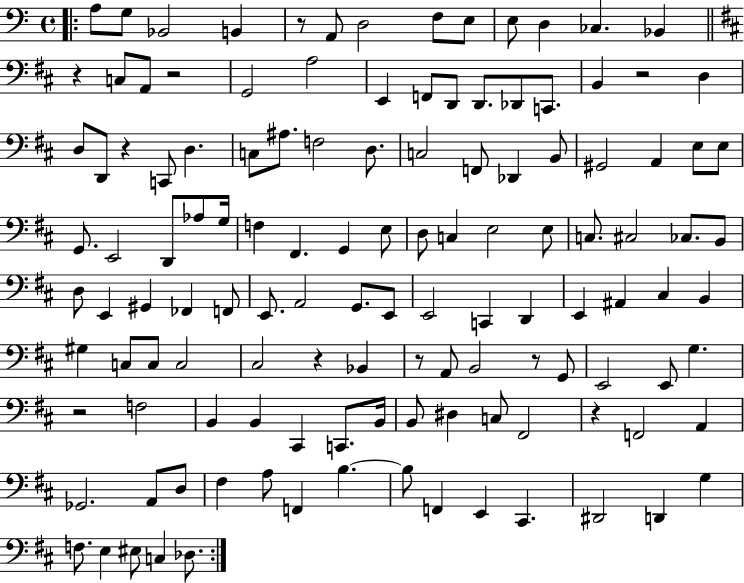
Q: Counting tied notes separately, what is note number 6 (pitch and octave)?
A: D3